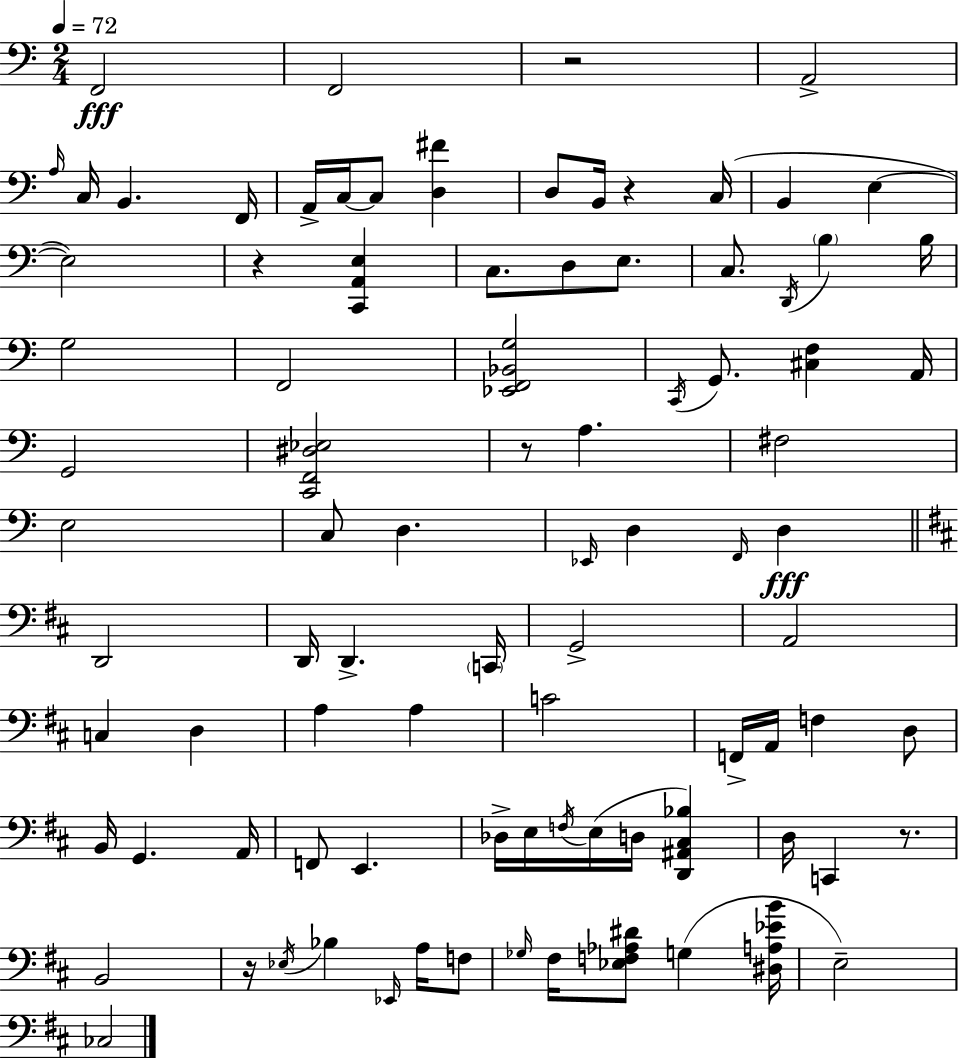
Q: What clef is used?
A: bass